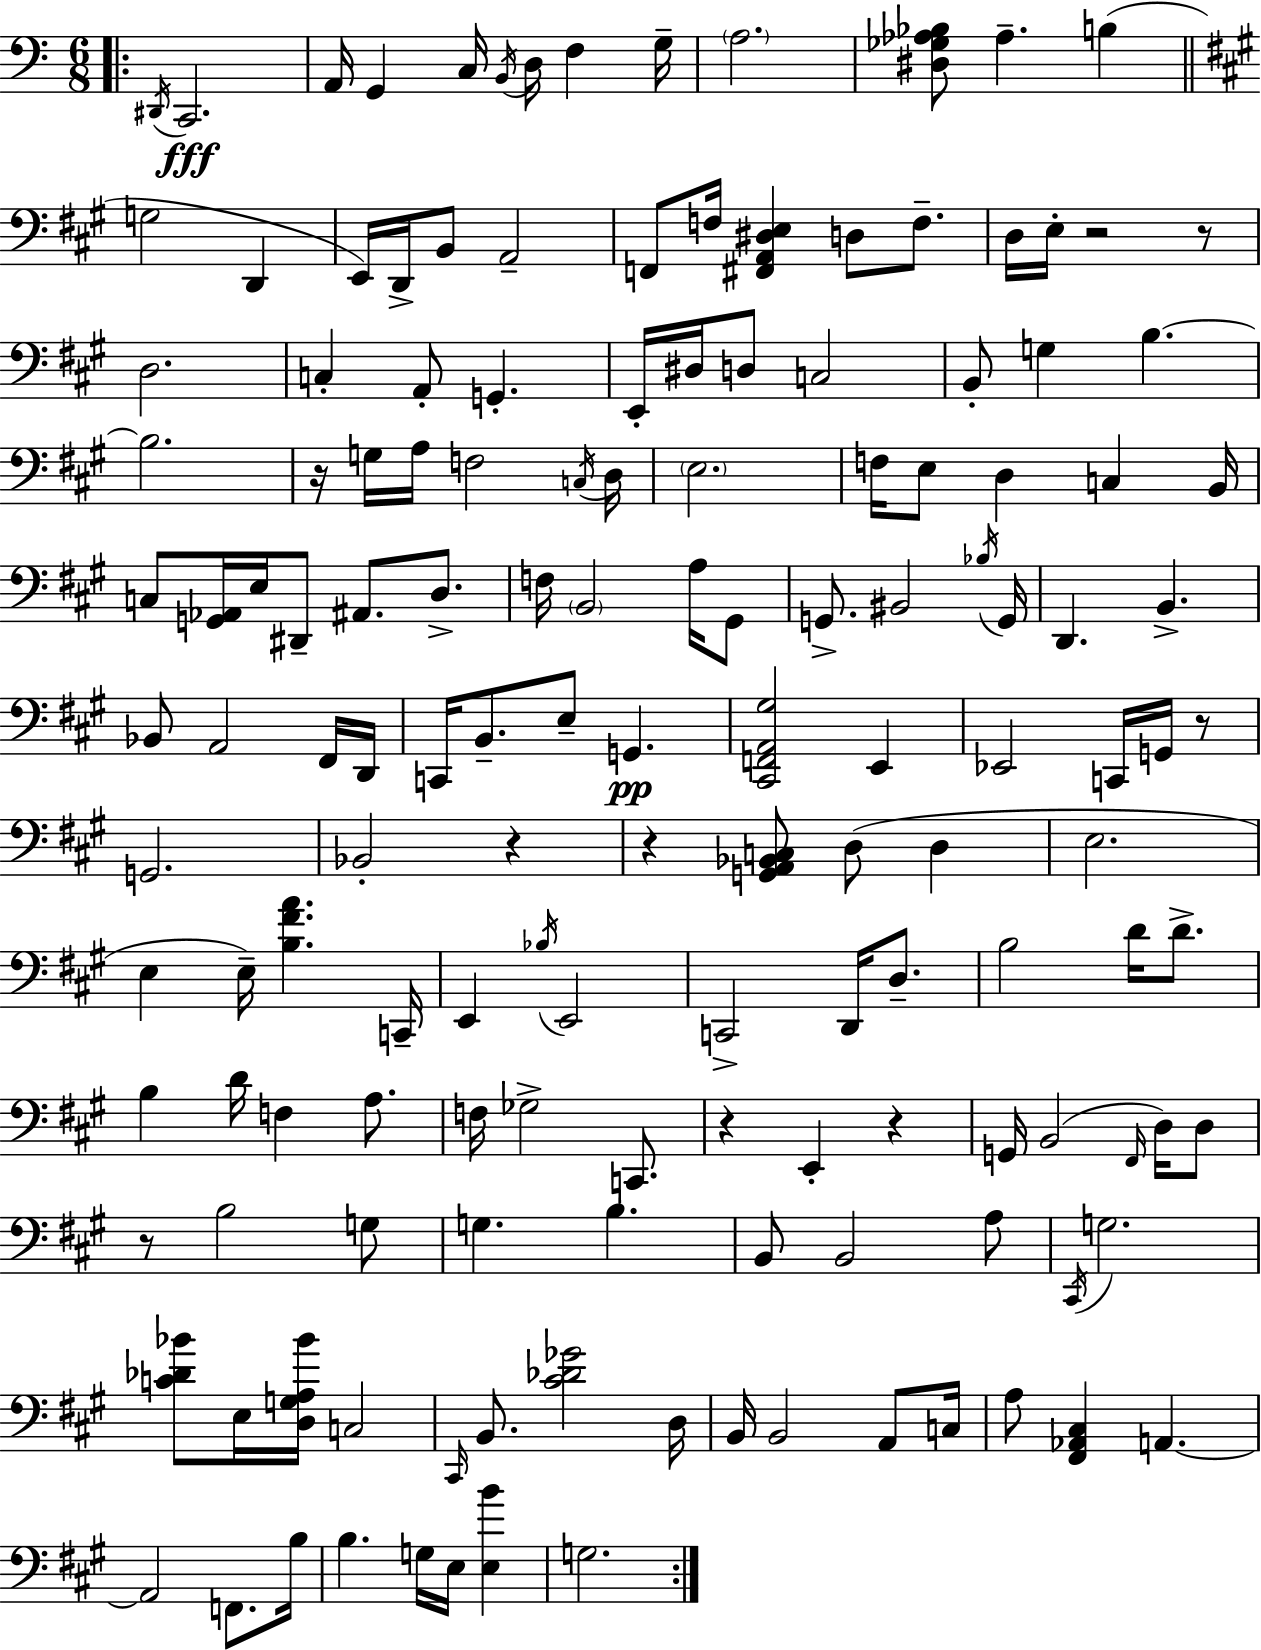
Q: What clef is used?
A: bass